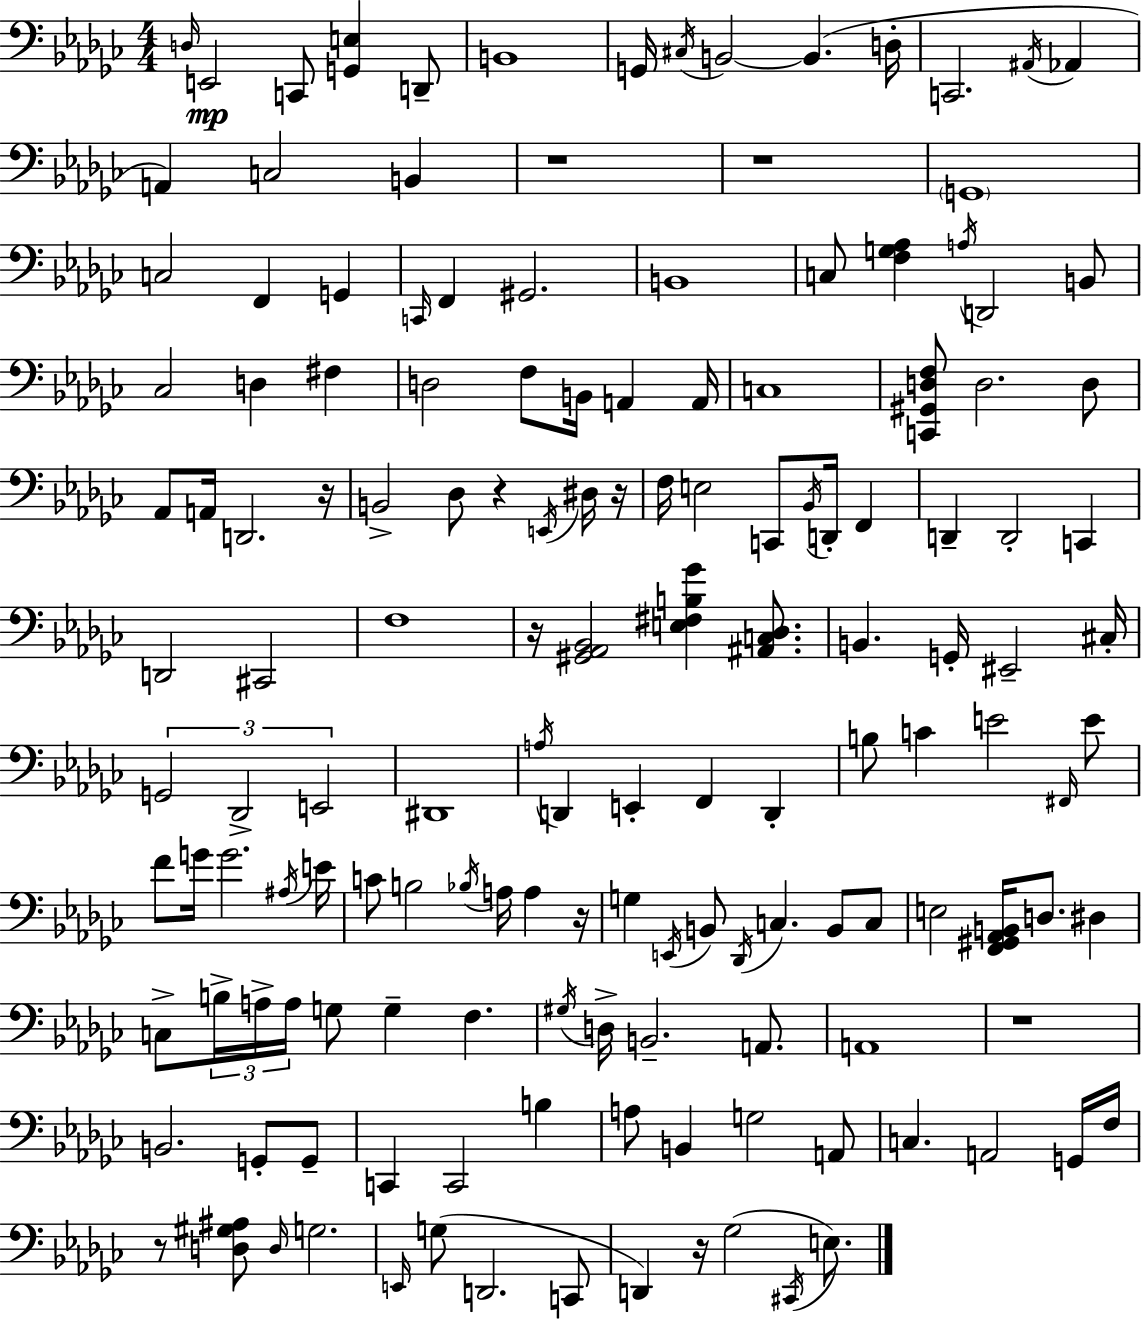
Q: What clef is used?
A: bass